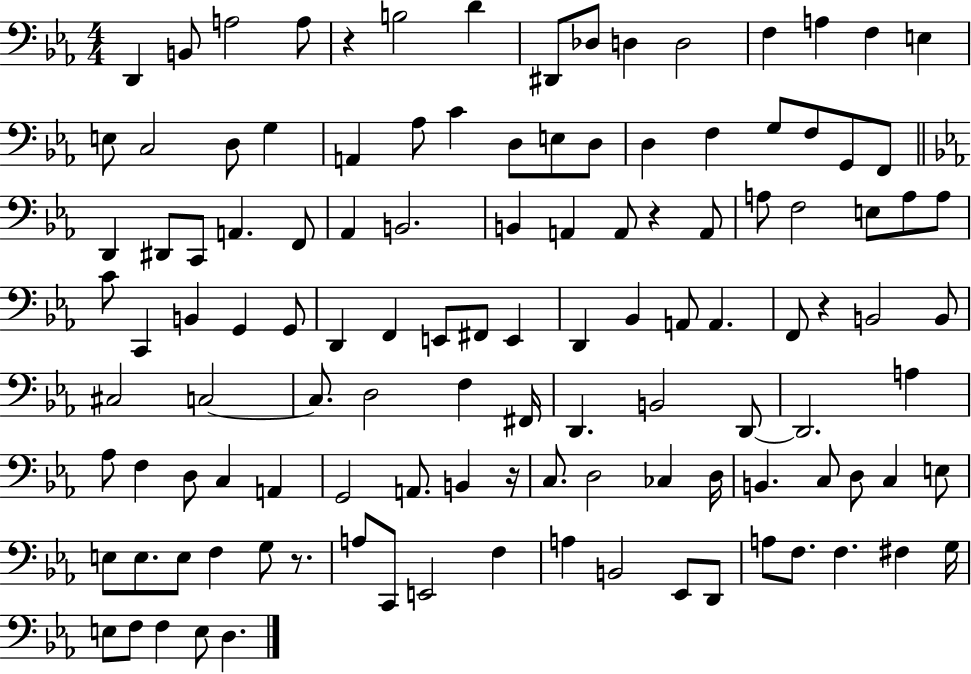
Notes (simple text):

D2/q B2/e A3/h A3/e R/q B3/h D4/q D#2/e Db3/e D3/q D3/h F3/q A3/q F3/q E3/q E3/e C3/h D3/e G3/q A2/q Ab3/e C4/q D3/e E3/e D3/e D3/q F3/q G3/e F3/e G2/e F2/e D2/q D#2/e C2/e A2/q. F2/e Ab2/q B2/h. B2/q A2/q A2/e R/q A2/e A3/e F3/h E3/e A3/e A3/e C4/e C2/q B2/q G2/q G2/e D2/q F2/q E2/e F#2/e E2/q D2/q Bb2/q A2/e A2/q. F2/e R/q B2/h B2/e C#3/h C3/h C3/e. D3/h F3/q F#2/s D2/q. B2/h D2/e D2/h. A3/q Ab3/e F3/q D3/e C3/q A2/q G2/h A2/e. B2/q R/s C3/e. D3/h Cb3/q D3/s B2/q. C3/e D3/e C3/q E3/e E3/e E3/e. E3/e F3/q G3/e R/e. A3/e C2/e E2/h F3/q A3/q B2/h Eb2/e D2/e A3/e F3/e. F3/q. F#3/q G3/s E3/e F3/e F3/q E3/e D3/q.